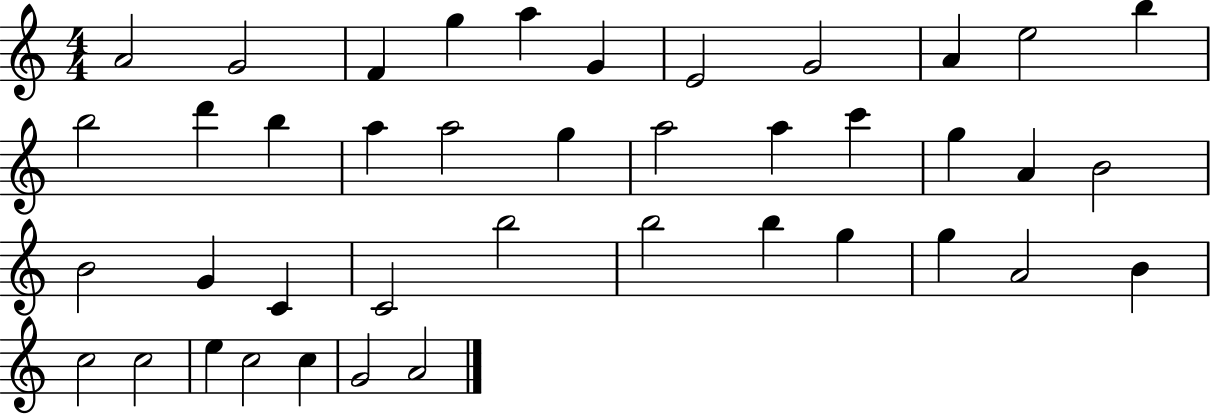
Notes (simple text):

A4/h G4/h F4/q G5/q A5/q G4/q E4/h G4/h A4/q E5/h B5/q B5/h D6/q B5/q A5/q A5/h G5/q A5/h A5/q C6/q G5/q A4/q B4/h B4/h G4/q C4/q C4/h B5/h B5/h B5/q G5/q G5/q A4/h B4/q C5/h C5/h E5/q C5/h C5/q G4/h A4/h